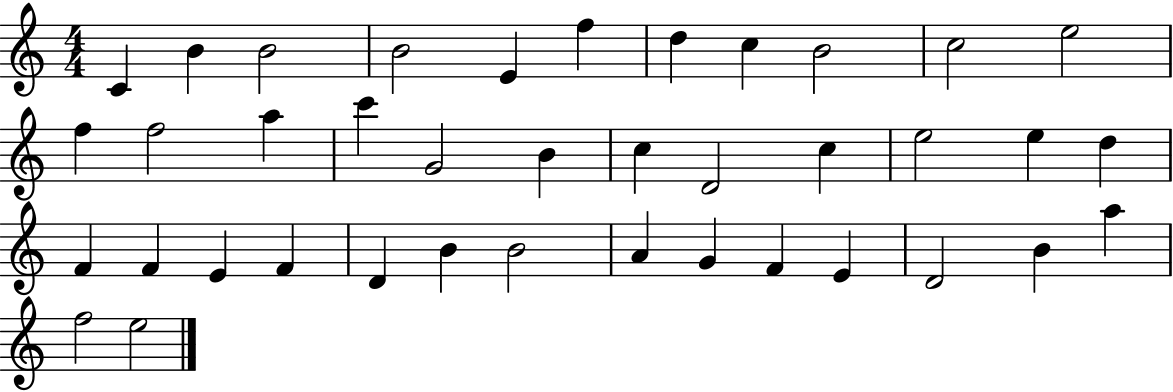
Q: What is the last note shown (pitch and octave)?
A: E5